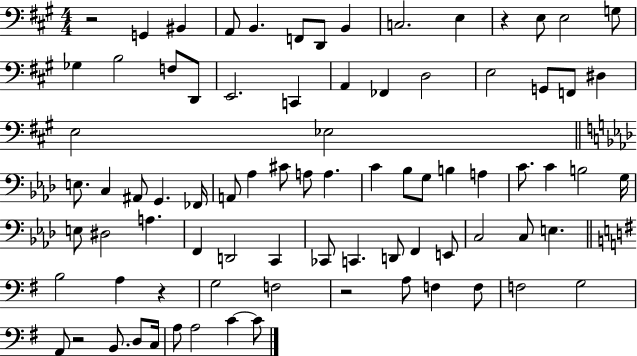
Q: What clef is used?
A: bass